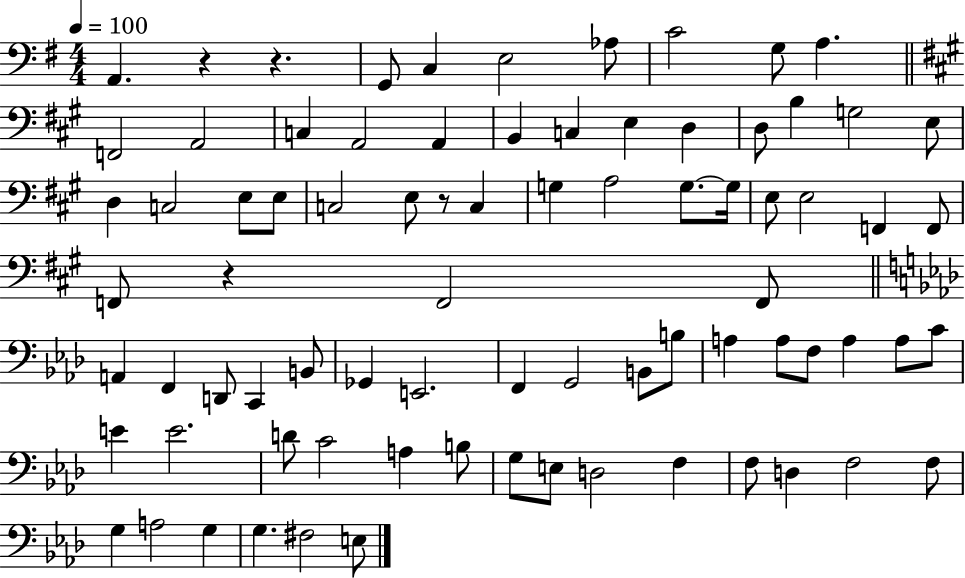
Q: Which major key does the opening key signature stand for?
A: G major